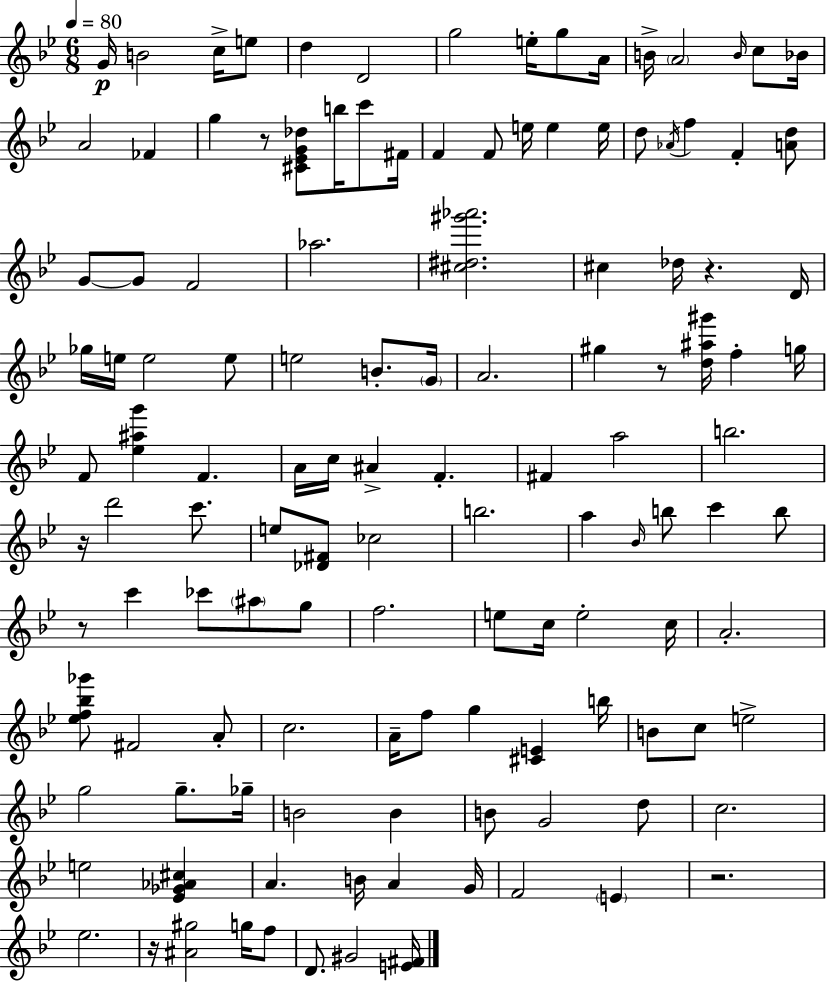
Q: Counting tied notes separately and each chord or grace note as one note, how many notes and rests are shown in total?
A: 126